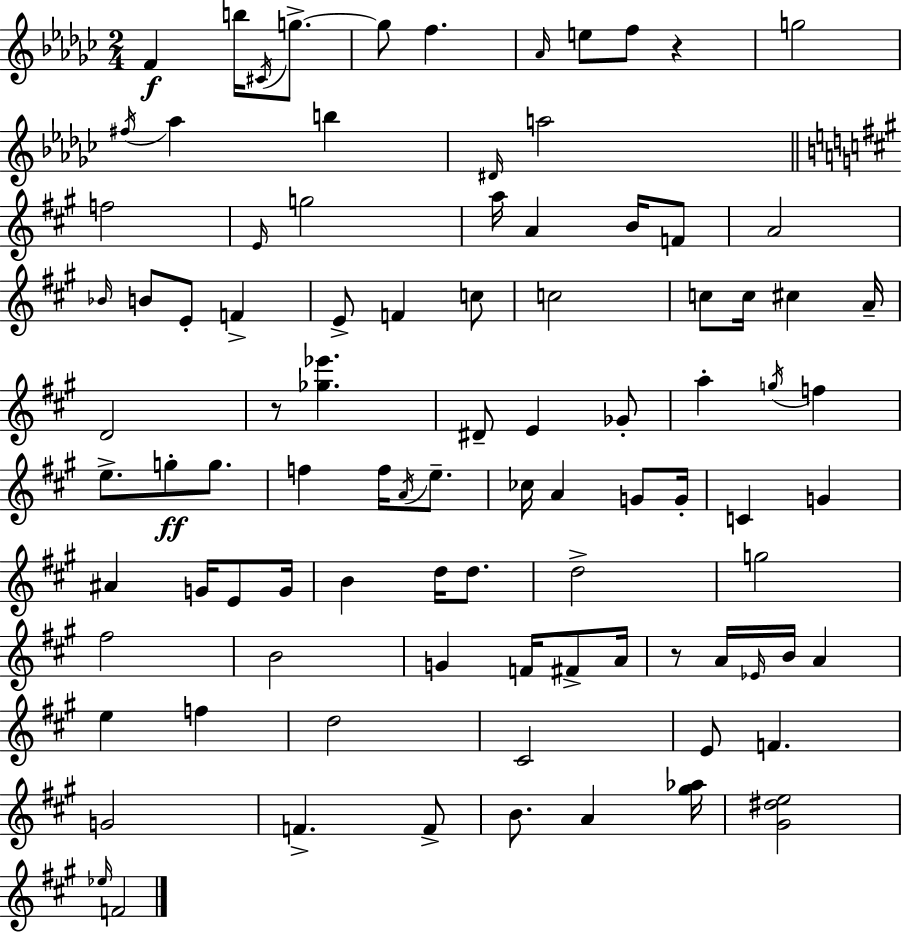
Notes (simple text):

F4/q B5/s {C#4/s} G5/e. G5/e F5/q. {Ab4/s} E5/e F5/e R/q G5/h {F#5/s} Ab5/q B5/q {D#4/s} A5/h F5/h {E4/s} G5/h A5/s A4/q B4/s F4/e A4/h {Bb4/s} B4/e E4/e F4/q E4/e F4/q C5/e C5/h C5/e C5/s C#5/q A4/s D4/h R/e [Gb5,Eb6]/q. D#4/e E4/q Gb4/e A5/q {G5/s} F5/q E5/e. G5/e G5/e. F5/q F5/s {A4/s} E5/e. Cb5/s A4/q G4/e G4/s C4/q G4/q A#4/q G4/s E4/e G4/s B4/q D5/s D5/e. D5/h G5/h F#5/h B4/h G4/q F4/s F#4/e A4/s R/e A4/s {Eb4/s} B4/s A4/q E5/q F5/q D5/h C#4/h E4/e F4/q. G4/h F4/q. F4/e B4/e. A4/q [G#5,Ab5]/s [G#4,D#5,E5]/h {Eb5/s} F4/h